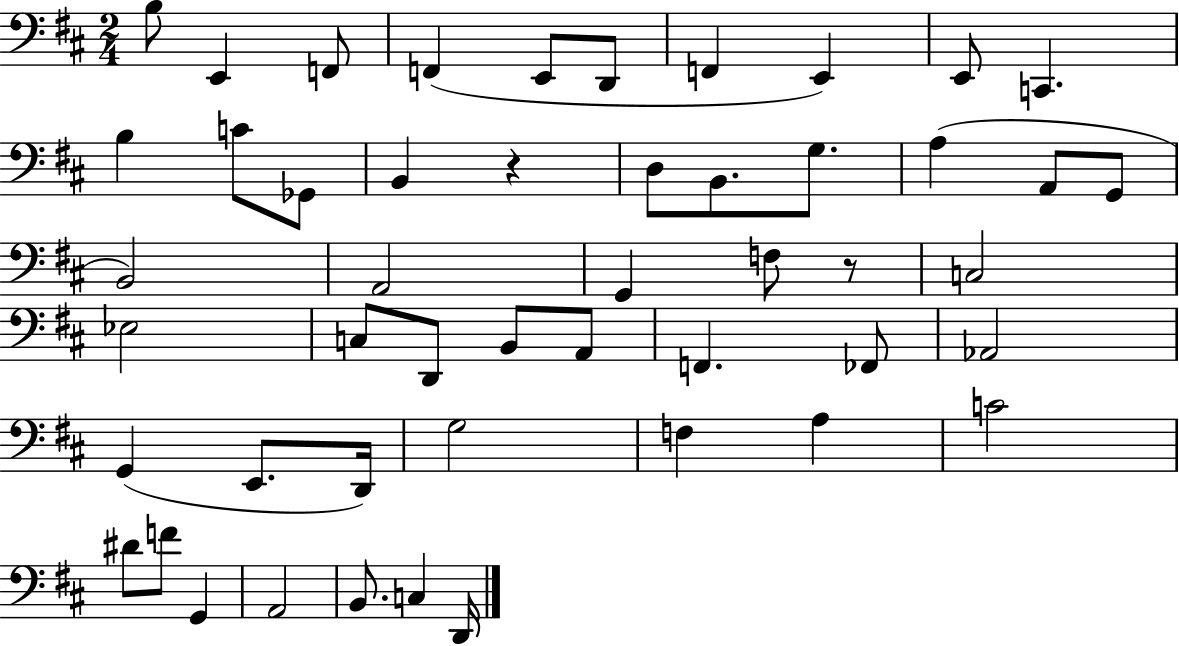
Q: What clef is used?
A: bass